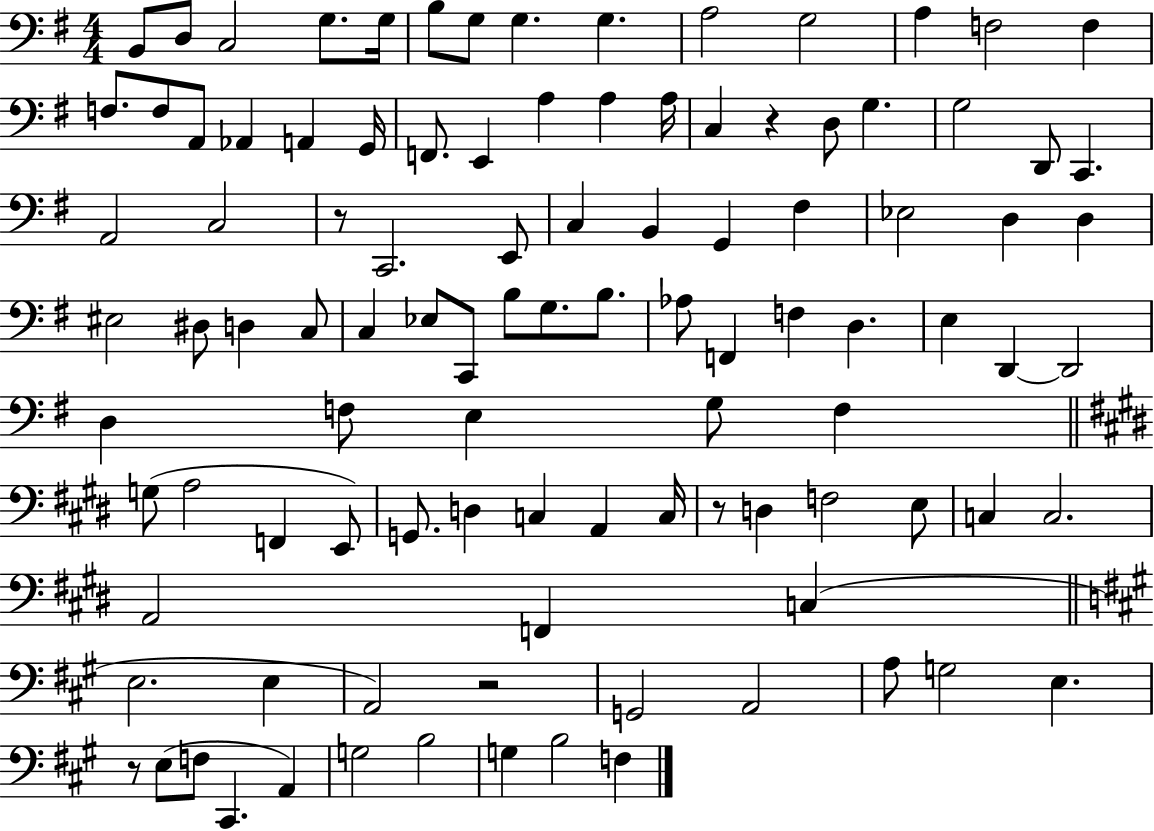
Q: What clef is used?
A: bass